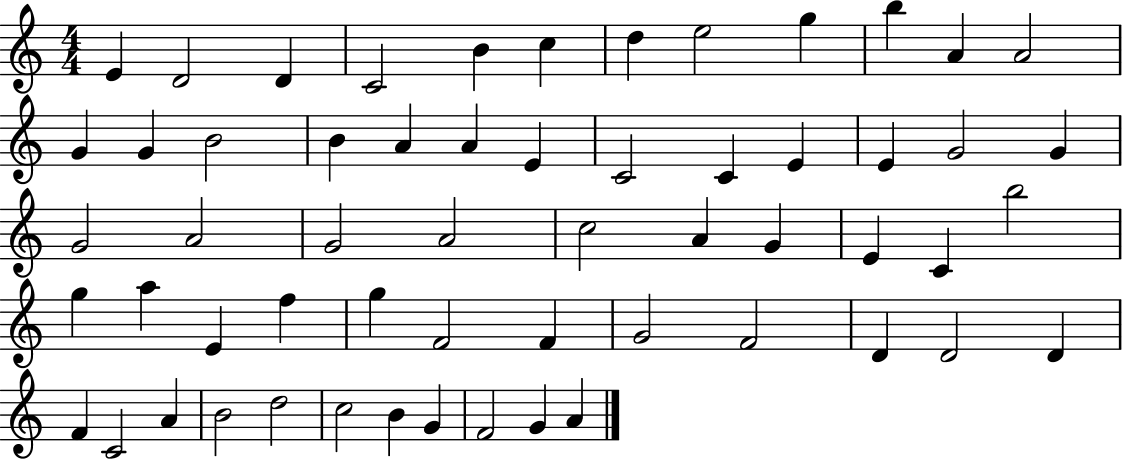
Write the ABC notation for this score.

X:1
T:
M:4/4
L:1/8
K:C
E2 D4 D2 | C4 B2 c2 | d2 e4 g2 | b2 A2 A4 |
G2 G2 B4 | B2 A2 A2 E2 | C4 C2 E2 | E2 G4 G2 |
G4 A4 | G4 A4 | c4 A2 G2 | E2 C2 b4 |
g2 a2 E2 f2 | g2 F4 F2 | G4 F4 | D2 D4 D2 |
F2 C4 A2 | B4 d4 | c4 B2 G2 | F4 G2 A2 |]